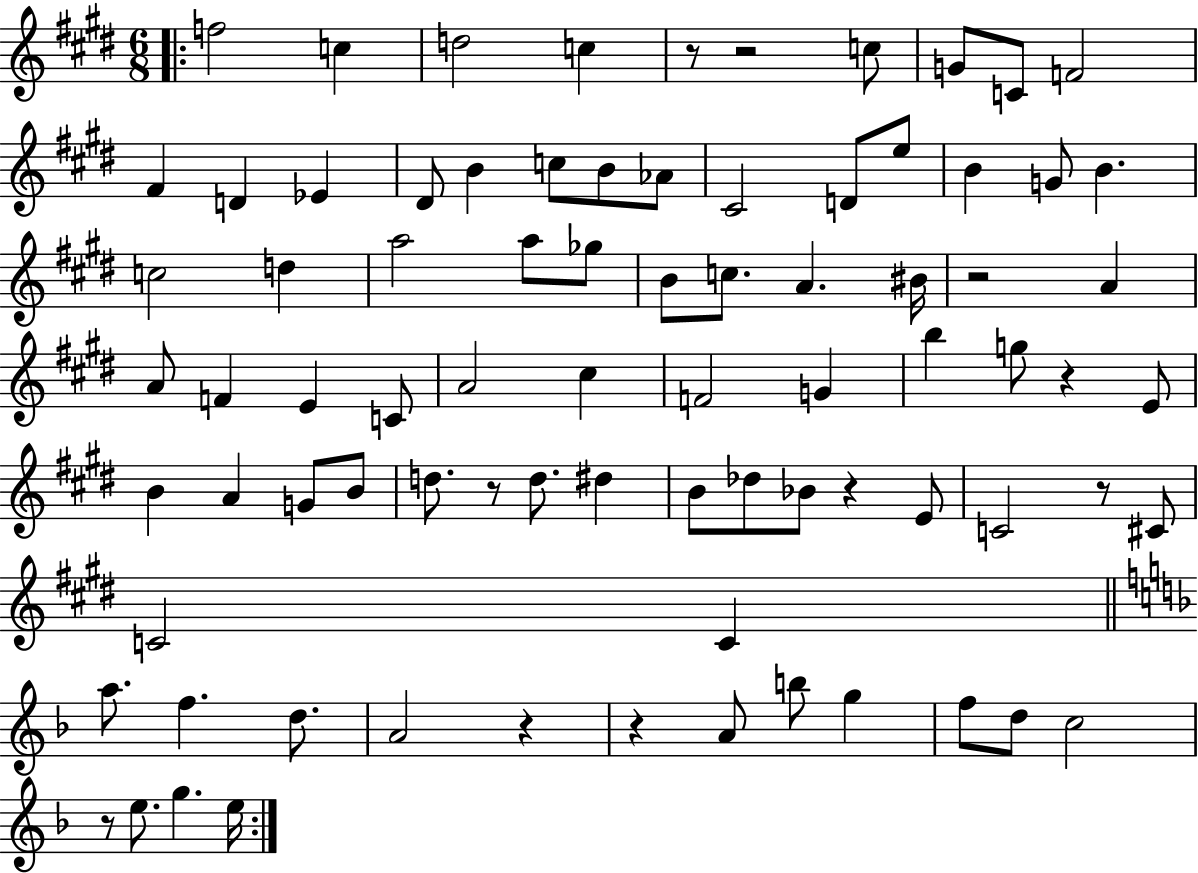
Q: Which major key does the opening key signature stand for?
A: E major